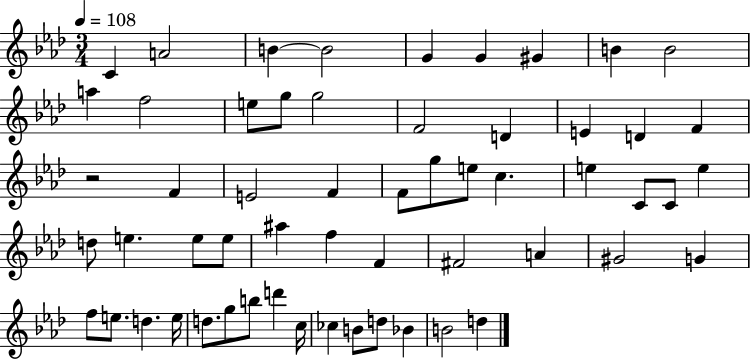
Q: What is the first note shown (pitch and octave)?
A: C4